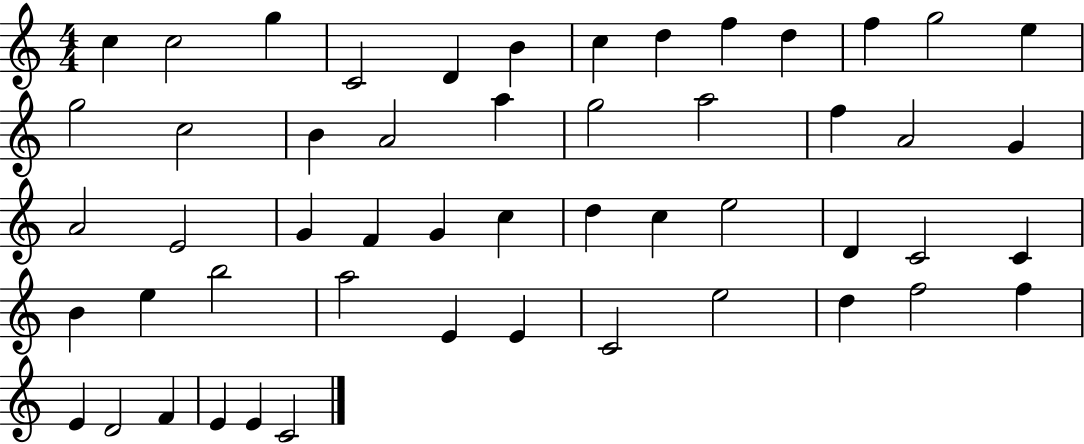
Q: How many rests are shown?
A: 0